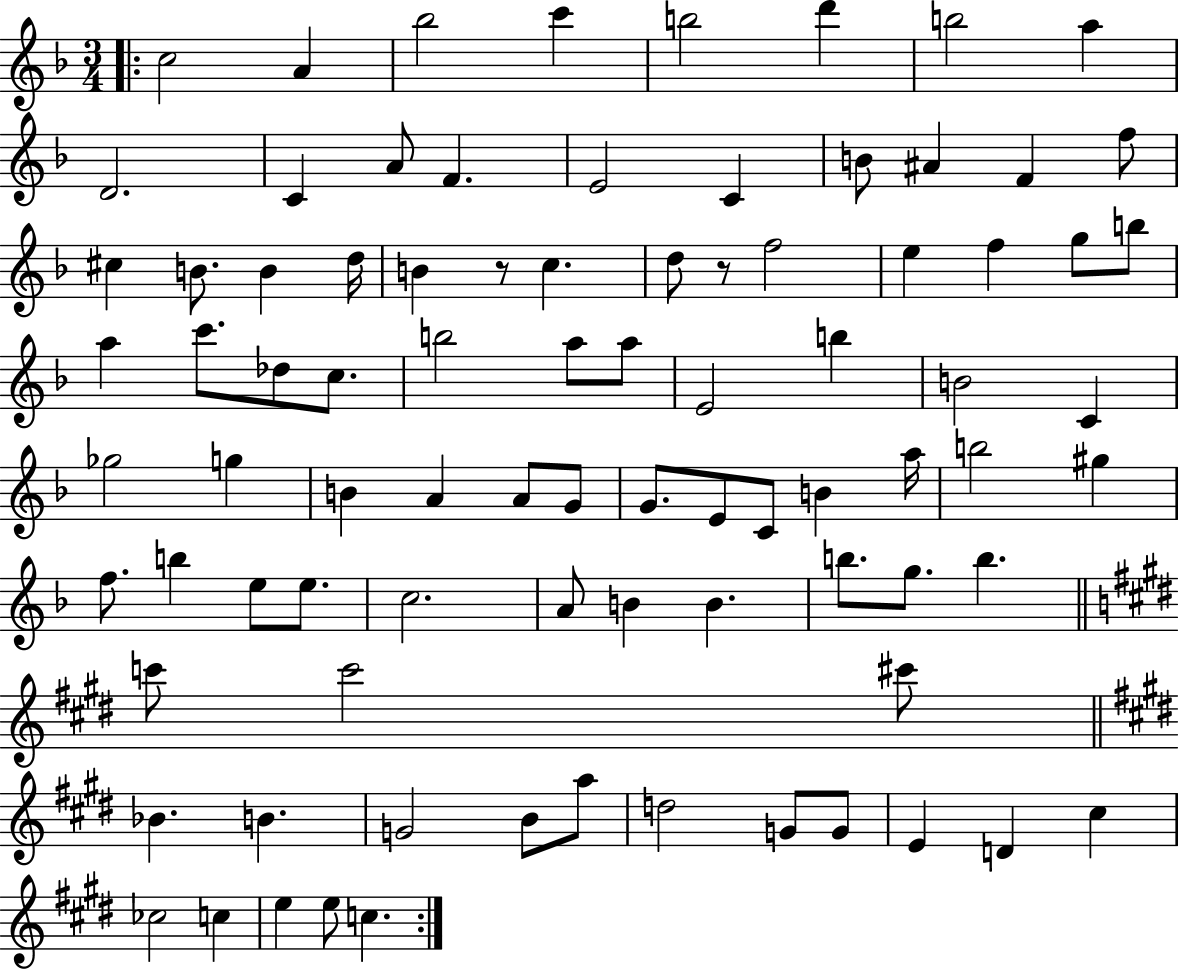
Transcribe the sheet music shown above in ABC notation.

X:1
T:
M:3/4
L:1/8
K:F
|: c4 A2 | b4 c'2 | =b4 d'2 | =b4 a2 |
D6 | C2 A F3 | E4 C2 | =B ^A2 F2 f |
^c2 =B3/2 =B2 d/2 | =B2 z c3 | d z f4 | e2 f2 g =b |
a2 c'3/2 _d c3/2 | =b4 a a | E4 =b2 | =B4 C2 |
_g4 =g2 | =B2 A2 A G | G3/2 E C =B2 a/2 | =b4 ^g2 |
f3/2 =b2 e e3/2 | c6 | A =B2 =B3 | =b3/2 g3/2 =b3 ||
K:E
=c' =c'4 ^c' ||
K:E
_B3 =B3 | =G4 B a | =d4 =G =G | E2 =D2 c2 |
_c4 =c2 | e2 e =c3 :|